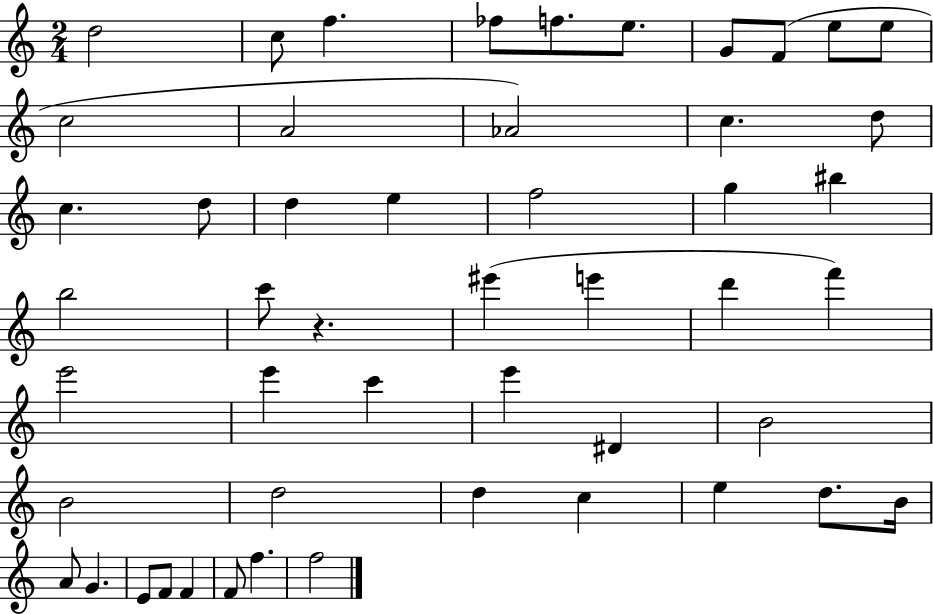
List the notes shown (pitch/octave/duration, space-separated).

D5/h C5/e F5/q. Fb5/e F5/e. E5/e. G4/e F4/e E5/e E5/e C5/h A4/h Ab4/h C5/q. D5/e C5/q. D5/e D5/q E5/q F5/h G5/q B#5/q B5/h C6/e R/q. E#6/q E6/q D6/q F6/q E6/h E6/q C6/q E6/q D#4/q B4/h B4/h D5/h D5/q C5/q E5/q D5/e. B4/s A4/e G4/q. E4/e F4/e F4/q F4/e F5/q. F5/h